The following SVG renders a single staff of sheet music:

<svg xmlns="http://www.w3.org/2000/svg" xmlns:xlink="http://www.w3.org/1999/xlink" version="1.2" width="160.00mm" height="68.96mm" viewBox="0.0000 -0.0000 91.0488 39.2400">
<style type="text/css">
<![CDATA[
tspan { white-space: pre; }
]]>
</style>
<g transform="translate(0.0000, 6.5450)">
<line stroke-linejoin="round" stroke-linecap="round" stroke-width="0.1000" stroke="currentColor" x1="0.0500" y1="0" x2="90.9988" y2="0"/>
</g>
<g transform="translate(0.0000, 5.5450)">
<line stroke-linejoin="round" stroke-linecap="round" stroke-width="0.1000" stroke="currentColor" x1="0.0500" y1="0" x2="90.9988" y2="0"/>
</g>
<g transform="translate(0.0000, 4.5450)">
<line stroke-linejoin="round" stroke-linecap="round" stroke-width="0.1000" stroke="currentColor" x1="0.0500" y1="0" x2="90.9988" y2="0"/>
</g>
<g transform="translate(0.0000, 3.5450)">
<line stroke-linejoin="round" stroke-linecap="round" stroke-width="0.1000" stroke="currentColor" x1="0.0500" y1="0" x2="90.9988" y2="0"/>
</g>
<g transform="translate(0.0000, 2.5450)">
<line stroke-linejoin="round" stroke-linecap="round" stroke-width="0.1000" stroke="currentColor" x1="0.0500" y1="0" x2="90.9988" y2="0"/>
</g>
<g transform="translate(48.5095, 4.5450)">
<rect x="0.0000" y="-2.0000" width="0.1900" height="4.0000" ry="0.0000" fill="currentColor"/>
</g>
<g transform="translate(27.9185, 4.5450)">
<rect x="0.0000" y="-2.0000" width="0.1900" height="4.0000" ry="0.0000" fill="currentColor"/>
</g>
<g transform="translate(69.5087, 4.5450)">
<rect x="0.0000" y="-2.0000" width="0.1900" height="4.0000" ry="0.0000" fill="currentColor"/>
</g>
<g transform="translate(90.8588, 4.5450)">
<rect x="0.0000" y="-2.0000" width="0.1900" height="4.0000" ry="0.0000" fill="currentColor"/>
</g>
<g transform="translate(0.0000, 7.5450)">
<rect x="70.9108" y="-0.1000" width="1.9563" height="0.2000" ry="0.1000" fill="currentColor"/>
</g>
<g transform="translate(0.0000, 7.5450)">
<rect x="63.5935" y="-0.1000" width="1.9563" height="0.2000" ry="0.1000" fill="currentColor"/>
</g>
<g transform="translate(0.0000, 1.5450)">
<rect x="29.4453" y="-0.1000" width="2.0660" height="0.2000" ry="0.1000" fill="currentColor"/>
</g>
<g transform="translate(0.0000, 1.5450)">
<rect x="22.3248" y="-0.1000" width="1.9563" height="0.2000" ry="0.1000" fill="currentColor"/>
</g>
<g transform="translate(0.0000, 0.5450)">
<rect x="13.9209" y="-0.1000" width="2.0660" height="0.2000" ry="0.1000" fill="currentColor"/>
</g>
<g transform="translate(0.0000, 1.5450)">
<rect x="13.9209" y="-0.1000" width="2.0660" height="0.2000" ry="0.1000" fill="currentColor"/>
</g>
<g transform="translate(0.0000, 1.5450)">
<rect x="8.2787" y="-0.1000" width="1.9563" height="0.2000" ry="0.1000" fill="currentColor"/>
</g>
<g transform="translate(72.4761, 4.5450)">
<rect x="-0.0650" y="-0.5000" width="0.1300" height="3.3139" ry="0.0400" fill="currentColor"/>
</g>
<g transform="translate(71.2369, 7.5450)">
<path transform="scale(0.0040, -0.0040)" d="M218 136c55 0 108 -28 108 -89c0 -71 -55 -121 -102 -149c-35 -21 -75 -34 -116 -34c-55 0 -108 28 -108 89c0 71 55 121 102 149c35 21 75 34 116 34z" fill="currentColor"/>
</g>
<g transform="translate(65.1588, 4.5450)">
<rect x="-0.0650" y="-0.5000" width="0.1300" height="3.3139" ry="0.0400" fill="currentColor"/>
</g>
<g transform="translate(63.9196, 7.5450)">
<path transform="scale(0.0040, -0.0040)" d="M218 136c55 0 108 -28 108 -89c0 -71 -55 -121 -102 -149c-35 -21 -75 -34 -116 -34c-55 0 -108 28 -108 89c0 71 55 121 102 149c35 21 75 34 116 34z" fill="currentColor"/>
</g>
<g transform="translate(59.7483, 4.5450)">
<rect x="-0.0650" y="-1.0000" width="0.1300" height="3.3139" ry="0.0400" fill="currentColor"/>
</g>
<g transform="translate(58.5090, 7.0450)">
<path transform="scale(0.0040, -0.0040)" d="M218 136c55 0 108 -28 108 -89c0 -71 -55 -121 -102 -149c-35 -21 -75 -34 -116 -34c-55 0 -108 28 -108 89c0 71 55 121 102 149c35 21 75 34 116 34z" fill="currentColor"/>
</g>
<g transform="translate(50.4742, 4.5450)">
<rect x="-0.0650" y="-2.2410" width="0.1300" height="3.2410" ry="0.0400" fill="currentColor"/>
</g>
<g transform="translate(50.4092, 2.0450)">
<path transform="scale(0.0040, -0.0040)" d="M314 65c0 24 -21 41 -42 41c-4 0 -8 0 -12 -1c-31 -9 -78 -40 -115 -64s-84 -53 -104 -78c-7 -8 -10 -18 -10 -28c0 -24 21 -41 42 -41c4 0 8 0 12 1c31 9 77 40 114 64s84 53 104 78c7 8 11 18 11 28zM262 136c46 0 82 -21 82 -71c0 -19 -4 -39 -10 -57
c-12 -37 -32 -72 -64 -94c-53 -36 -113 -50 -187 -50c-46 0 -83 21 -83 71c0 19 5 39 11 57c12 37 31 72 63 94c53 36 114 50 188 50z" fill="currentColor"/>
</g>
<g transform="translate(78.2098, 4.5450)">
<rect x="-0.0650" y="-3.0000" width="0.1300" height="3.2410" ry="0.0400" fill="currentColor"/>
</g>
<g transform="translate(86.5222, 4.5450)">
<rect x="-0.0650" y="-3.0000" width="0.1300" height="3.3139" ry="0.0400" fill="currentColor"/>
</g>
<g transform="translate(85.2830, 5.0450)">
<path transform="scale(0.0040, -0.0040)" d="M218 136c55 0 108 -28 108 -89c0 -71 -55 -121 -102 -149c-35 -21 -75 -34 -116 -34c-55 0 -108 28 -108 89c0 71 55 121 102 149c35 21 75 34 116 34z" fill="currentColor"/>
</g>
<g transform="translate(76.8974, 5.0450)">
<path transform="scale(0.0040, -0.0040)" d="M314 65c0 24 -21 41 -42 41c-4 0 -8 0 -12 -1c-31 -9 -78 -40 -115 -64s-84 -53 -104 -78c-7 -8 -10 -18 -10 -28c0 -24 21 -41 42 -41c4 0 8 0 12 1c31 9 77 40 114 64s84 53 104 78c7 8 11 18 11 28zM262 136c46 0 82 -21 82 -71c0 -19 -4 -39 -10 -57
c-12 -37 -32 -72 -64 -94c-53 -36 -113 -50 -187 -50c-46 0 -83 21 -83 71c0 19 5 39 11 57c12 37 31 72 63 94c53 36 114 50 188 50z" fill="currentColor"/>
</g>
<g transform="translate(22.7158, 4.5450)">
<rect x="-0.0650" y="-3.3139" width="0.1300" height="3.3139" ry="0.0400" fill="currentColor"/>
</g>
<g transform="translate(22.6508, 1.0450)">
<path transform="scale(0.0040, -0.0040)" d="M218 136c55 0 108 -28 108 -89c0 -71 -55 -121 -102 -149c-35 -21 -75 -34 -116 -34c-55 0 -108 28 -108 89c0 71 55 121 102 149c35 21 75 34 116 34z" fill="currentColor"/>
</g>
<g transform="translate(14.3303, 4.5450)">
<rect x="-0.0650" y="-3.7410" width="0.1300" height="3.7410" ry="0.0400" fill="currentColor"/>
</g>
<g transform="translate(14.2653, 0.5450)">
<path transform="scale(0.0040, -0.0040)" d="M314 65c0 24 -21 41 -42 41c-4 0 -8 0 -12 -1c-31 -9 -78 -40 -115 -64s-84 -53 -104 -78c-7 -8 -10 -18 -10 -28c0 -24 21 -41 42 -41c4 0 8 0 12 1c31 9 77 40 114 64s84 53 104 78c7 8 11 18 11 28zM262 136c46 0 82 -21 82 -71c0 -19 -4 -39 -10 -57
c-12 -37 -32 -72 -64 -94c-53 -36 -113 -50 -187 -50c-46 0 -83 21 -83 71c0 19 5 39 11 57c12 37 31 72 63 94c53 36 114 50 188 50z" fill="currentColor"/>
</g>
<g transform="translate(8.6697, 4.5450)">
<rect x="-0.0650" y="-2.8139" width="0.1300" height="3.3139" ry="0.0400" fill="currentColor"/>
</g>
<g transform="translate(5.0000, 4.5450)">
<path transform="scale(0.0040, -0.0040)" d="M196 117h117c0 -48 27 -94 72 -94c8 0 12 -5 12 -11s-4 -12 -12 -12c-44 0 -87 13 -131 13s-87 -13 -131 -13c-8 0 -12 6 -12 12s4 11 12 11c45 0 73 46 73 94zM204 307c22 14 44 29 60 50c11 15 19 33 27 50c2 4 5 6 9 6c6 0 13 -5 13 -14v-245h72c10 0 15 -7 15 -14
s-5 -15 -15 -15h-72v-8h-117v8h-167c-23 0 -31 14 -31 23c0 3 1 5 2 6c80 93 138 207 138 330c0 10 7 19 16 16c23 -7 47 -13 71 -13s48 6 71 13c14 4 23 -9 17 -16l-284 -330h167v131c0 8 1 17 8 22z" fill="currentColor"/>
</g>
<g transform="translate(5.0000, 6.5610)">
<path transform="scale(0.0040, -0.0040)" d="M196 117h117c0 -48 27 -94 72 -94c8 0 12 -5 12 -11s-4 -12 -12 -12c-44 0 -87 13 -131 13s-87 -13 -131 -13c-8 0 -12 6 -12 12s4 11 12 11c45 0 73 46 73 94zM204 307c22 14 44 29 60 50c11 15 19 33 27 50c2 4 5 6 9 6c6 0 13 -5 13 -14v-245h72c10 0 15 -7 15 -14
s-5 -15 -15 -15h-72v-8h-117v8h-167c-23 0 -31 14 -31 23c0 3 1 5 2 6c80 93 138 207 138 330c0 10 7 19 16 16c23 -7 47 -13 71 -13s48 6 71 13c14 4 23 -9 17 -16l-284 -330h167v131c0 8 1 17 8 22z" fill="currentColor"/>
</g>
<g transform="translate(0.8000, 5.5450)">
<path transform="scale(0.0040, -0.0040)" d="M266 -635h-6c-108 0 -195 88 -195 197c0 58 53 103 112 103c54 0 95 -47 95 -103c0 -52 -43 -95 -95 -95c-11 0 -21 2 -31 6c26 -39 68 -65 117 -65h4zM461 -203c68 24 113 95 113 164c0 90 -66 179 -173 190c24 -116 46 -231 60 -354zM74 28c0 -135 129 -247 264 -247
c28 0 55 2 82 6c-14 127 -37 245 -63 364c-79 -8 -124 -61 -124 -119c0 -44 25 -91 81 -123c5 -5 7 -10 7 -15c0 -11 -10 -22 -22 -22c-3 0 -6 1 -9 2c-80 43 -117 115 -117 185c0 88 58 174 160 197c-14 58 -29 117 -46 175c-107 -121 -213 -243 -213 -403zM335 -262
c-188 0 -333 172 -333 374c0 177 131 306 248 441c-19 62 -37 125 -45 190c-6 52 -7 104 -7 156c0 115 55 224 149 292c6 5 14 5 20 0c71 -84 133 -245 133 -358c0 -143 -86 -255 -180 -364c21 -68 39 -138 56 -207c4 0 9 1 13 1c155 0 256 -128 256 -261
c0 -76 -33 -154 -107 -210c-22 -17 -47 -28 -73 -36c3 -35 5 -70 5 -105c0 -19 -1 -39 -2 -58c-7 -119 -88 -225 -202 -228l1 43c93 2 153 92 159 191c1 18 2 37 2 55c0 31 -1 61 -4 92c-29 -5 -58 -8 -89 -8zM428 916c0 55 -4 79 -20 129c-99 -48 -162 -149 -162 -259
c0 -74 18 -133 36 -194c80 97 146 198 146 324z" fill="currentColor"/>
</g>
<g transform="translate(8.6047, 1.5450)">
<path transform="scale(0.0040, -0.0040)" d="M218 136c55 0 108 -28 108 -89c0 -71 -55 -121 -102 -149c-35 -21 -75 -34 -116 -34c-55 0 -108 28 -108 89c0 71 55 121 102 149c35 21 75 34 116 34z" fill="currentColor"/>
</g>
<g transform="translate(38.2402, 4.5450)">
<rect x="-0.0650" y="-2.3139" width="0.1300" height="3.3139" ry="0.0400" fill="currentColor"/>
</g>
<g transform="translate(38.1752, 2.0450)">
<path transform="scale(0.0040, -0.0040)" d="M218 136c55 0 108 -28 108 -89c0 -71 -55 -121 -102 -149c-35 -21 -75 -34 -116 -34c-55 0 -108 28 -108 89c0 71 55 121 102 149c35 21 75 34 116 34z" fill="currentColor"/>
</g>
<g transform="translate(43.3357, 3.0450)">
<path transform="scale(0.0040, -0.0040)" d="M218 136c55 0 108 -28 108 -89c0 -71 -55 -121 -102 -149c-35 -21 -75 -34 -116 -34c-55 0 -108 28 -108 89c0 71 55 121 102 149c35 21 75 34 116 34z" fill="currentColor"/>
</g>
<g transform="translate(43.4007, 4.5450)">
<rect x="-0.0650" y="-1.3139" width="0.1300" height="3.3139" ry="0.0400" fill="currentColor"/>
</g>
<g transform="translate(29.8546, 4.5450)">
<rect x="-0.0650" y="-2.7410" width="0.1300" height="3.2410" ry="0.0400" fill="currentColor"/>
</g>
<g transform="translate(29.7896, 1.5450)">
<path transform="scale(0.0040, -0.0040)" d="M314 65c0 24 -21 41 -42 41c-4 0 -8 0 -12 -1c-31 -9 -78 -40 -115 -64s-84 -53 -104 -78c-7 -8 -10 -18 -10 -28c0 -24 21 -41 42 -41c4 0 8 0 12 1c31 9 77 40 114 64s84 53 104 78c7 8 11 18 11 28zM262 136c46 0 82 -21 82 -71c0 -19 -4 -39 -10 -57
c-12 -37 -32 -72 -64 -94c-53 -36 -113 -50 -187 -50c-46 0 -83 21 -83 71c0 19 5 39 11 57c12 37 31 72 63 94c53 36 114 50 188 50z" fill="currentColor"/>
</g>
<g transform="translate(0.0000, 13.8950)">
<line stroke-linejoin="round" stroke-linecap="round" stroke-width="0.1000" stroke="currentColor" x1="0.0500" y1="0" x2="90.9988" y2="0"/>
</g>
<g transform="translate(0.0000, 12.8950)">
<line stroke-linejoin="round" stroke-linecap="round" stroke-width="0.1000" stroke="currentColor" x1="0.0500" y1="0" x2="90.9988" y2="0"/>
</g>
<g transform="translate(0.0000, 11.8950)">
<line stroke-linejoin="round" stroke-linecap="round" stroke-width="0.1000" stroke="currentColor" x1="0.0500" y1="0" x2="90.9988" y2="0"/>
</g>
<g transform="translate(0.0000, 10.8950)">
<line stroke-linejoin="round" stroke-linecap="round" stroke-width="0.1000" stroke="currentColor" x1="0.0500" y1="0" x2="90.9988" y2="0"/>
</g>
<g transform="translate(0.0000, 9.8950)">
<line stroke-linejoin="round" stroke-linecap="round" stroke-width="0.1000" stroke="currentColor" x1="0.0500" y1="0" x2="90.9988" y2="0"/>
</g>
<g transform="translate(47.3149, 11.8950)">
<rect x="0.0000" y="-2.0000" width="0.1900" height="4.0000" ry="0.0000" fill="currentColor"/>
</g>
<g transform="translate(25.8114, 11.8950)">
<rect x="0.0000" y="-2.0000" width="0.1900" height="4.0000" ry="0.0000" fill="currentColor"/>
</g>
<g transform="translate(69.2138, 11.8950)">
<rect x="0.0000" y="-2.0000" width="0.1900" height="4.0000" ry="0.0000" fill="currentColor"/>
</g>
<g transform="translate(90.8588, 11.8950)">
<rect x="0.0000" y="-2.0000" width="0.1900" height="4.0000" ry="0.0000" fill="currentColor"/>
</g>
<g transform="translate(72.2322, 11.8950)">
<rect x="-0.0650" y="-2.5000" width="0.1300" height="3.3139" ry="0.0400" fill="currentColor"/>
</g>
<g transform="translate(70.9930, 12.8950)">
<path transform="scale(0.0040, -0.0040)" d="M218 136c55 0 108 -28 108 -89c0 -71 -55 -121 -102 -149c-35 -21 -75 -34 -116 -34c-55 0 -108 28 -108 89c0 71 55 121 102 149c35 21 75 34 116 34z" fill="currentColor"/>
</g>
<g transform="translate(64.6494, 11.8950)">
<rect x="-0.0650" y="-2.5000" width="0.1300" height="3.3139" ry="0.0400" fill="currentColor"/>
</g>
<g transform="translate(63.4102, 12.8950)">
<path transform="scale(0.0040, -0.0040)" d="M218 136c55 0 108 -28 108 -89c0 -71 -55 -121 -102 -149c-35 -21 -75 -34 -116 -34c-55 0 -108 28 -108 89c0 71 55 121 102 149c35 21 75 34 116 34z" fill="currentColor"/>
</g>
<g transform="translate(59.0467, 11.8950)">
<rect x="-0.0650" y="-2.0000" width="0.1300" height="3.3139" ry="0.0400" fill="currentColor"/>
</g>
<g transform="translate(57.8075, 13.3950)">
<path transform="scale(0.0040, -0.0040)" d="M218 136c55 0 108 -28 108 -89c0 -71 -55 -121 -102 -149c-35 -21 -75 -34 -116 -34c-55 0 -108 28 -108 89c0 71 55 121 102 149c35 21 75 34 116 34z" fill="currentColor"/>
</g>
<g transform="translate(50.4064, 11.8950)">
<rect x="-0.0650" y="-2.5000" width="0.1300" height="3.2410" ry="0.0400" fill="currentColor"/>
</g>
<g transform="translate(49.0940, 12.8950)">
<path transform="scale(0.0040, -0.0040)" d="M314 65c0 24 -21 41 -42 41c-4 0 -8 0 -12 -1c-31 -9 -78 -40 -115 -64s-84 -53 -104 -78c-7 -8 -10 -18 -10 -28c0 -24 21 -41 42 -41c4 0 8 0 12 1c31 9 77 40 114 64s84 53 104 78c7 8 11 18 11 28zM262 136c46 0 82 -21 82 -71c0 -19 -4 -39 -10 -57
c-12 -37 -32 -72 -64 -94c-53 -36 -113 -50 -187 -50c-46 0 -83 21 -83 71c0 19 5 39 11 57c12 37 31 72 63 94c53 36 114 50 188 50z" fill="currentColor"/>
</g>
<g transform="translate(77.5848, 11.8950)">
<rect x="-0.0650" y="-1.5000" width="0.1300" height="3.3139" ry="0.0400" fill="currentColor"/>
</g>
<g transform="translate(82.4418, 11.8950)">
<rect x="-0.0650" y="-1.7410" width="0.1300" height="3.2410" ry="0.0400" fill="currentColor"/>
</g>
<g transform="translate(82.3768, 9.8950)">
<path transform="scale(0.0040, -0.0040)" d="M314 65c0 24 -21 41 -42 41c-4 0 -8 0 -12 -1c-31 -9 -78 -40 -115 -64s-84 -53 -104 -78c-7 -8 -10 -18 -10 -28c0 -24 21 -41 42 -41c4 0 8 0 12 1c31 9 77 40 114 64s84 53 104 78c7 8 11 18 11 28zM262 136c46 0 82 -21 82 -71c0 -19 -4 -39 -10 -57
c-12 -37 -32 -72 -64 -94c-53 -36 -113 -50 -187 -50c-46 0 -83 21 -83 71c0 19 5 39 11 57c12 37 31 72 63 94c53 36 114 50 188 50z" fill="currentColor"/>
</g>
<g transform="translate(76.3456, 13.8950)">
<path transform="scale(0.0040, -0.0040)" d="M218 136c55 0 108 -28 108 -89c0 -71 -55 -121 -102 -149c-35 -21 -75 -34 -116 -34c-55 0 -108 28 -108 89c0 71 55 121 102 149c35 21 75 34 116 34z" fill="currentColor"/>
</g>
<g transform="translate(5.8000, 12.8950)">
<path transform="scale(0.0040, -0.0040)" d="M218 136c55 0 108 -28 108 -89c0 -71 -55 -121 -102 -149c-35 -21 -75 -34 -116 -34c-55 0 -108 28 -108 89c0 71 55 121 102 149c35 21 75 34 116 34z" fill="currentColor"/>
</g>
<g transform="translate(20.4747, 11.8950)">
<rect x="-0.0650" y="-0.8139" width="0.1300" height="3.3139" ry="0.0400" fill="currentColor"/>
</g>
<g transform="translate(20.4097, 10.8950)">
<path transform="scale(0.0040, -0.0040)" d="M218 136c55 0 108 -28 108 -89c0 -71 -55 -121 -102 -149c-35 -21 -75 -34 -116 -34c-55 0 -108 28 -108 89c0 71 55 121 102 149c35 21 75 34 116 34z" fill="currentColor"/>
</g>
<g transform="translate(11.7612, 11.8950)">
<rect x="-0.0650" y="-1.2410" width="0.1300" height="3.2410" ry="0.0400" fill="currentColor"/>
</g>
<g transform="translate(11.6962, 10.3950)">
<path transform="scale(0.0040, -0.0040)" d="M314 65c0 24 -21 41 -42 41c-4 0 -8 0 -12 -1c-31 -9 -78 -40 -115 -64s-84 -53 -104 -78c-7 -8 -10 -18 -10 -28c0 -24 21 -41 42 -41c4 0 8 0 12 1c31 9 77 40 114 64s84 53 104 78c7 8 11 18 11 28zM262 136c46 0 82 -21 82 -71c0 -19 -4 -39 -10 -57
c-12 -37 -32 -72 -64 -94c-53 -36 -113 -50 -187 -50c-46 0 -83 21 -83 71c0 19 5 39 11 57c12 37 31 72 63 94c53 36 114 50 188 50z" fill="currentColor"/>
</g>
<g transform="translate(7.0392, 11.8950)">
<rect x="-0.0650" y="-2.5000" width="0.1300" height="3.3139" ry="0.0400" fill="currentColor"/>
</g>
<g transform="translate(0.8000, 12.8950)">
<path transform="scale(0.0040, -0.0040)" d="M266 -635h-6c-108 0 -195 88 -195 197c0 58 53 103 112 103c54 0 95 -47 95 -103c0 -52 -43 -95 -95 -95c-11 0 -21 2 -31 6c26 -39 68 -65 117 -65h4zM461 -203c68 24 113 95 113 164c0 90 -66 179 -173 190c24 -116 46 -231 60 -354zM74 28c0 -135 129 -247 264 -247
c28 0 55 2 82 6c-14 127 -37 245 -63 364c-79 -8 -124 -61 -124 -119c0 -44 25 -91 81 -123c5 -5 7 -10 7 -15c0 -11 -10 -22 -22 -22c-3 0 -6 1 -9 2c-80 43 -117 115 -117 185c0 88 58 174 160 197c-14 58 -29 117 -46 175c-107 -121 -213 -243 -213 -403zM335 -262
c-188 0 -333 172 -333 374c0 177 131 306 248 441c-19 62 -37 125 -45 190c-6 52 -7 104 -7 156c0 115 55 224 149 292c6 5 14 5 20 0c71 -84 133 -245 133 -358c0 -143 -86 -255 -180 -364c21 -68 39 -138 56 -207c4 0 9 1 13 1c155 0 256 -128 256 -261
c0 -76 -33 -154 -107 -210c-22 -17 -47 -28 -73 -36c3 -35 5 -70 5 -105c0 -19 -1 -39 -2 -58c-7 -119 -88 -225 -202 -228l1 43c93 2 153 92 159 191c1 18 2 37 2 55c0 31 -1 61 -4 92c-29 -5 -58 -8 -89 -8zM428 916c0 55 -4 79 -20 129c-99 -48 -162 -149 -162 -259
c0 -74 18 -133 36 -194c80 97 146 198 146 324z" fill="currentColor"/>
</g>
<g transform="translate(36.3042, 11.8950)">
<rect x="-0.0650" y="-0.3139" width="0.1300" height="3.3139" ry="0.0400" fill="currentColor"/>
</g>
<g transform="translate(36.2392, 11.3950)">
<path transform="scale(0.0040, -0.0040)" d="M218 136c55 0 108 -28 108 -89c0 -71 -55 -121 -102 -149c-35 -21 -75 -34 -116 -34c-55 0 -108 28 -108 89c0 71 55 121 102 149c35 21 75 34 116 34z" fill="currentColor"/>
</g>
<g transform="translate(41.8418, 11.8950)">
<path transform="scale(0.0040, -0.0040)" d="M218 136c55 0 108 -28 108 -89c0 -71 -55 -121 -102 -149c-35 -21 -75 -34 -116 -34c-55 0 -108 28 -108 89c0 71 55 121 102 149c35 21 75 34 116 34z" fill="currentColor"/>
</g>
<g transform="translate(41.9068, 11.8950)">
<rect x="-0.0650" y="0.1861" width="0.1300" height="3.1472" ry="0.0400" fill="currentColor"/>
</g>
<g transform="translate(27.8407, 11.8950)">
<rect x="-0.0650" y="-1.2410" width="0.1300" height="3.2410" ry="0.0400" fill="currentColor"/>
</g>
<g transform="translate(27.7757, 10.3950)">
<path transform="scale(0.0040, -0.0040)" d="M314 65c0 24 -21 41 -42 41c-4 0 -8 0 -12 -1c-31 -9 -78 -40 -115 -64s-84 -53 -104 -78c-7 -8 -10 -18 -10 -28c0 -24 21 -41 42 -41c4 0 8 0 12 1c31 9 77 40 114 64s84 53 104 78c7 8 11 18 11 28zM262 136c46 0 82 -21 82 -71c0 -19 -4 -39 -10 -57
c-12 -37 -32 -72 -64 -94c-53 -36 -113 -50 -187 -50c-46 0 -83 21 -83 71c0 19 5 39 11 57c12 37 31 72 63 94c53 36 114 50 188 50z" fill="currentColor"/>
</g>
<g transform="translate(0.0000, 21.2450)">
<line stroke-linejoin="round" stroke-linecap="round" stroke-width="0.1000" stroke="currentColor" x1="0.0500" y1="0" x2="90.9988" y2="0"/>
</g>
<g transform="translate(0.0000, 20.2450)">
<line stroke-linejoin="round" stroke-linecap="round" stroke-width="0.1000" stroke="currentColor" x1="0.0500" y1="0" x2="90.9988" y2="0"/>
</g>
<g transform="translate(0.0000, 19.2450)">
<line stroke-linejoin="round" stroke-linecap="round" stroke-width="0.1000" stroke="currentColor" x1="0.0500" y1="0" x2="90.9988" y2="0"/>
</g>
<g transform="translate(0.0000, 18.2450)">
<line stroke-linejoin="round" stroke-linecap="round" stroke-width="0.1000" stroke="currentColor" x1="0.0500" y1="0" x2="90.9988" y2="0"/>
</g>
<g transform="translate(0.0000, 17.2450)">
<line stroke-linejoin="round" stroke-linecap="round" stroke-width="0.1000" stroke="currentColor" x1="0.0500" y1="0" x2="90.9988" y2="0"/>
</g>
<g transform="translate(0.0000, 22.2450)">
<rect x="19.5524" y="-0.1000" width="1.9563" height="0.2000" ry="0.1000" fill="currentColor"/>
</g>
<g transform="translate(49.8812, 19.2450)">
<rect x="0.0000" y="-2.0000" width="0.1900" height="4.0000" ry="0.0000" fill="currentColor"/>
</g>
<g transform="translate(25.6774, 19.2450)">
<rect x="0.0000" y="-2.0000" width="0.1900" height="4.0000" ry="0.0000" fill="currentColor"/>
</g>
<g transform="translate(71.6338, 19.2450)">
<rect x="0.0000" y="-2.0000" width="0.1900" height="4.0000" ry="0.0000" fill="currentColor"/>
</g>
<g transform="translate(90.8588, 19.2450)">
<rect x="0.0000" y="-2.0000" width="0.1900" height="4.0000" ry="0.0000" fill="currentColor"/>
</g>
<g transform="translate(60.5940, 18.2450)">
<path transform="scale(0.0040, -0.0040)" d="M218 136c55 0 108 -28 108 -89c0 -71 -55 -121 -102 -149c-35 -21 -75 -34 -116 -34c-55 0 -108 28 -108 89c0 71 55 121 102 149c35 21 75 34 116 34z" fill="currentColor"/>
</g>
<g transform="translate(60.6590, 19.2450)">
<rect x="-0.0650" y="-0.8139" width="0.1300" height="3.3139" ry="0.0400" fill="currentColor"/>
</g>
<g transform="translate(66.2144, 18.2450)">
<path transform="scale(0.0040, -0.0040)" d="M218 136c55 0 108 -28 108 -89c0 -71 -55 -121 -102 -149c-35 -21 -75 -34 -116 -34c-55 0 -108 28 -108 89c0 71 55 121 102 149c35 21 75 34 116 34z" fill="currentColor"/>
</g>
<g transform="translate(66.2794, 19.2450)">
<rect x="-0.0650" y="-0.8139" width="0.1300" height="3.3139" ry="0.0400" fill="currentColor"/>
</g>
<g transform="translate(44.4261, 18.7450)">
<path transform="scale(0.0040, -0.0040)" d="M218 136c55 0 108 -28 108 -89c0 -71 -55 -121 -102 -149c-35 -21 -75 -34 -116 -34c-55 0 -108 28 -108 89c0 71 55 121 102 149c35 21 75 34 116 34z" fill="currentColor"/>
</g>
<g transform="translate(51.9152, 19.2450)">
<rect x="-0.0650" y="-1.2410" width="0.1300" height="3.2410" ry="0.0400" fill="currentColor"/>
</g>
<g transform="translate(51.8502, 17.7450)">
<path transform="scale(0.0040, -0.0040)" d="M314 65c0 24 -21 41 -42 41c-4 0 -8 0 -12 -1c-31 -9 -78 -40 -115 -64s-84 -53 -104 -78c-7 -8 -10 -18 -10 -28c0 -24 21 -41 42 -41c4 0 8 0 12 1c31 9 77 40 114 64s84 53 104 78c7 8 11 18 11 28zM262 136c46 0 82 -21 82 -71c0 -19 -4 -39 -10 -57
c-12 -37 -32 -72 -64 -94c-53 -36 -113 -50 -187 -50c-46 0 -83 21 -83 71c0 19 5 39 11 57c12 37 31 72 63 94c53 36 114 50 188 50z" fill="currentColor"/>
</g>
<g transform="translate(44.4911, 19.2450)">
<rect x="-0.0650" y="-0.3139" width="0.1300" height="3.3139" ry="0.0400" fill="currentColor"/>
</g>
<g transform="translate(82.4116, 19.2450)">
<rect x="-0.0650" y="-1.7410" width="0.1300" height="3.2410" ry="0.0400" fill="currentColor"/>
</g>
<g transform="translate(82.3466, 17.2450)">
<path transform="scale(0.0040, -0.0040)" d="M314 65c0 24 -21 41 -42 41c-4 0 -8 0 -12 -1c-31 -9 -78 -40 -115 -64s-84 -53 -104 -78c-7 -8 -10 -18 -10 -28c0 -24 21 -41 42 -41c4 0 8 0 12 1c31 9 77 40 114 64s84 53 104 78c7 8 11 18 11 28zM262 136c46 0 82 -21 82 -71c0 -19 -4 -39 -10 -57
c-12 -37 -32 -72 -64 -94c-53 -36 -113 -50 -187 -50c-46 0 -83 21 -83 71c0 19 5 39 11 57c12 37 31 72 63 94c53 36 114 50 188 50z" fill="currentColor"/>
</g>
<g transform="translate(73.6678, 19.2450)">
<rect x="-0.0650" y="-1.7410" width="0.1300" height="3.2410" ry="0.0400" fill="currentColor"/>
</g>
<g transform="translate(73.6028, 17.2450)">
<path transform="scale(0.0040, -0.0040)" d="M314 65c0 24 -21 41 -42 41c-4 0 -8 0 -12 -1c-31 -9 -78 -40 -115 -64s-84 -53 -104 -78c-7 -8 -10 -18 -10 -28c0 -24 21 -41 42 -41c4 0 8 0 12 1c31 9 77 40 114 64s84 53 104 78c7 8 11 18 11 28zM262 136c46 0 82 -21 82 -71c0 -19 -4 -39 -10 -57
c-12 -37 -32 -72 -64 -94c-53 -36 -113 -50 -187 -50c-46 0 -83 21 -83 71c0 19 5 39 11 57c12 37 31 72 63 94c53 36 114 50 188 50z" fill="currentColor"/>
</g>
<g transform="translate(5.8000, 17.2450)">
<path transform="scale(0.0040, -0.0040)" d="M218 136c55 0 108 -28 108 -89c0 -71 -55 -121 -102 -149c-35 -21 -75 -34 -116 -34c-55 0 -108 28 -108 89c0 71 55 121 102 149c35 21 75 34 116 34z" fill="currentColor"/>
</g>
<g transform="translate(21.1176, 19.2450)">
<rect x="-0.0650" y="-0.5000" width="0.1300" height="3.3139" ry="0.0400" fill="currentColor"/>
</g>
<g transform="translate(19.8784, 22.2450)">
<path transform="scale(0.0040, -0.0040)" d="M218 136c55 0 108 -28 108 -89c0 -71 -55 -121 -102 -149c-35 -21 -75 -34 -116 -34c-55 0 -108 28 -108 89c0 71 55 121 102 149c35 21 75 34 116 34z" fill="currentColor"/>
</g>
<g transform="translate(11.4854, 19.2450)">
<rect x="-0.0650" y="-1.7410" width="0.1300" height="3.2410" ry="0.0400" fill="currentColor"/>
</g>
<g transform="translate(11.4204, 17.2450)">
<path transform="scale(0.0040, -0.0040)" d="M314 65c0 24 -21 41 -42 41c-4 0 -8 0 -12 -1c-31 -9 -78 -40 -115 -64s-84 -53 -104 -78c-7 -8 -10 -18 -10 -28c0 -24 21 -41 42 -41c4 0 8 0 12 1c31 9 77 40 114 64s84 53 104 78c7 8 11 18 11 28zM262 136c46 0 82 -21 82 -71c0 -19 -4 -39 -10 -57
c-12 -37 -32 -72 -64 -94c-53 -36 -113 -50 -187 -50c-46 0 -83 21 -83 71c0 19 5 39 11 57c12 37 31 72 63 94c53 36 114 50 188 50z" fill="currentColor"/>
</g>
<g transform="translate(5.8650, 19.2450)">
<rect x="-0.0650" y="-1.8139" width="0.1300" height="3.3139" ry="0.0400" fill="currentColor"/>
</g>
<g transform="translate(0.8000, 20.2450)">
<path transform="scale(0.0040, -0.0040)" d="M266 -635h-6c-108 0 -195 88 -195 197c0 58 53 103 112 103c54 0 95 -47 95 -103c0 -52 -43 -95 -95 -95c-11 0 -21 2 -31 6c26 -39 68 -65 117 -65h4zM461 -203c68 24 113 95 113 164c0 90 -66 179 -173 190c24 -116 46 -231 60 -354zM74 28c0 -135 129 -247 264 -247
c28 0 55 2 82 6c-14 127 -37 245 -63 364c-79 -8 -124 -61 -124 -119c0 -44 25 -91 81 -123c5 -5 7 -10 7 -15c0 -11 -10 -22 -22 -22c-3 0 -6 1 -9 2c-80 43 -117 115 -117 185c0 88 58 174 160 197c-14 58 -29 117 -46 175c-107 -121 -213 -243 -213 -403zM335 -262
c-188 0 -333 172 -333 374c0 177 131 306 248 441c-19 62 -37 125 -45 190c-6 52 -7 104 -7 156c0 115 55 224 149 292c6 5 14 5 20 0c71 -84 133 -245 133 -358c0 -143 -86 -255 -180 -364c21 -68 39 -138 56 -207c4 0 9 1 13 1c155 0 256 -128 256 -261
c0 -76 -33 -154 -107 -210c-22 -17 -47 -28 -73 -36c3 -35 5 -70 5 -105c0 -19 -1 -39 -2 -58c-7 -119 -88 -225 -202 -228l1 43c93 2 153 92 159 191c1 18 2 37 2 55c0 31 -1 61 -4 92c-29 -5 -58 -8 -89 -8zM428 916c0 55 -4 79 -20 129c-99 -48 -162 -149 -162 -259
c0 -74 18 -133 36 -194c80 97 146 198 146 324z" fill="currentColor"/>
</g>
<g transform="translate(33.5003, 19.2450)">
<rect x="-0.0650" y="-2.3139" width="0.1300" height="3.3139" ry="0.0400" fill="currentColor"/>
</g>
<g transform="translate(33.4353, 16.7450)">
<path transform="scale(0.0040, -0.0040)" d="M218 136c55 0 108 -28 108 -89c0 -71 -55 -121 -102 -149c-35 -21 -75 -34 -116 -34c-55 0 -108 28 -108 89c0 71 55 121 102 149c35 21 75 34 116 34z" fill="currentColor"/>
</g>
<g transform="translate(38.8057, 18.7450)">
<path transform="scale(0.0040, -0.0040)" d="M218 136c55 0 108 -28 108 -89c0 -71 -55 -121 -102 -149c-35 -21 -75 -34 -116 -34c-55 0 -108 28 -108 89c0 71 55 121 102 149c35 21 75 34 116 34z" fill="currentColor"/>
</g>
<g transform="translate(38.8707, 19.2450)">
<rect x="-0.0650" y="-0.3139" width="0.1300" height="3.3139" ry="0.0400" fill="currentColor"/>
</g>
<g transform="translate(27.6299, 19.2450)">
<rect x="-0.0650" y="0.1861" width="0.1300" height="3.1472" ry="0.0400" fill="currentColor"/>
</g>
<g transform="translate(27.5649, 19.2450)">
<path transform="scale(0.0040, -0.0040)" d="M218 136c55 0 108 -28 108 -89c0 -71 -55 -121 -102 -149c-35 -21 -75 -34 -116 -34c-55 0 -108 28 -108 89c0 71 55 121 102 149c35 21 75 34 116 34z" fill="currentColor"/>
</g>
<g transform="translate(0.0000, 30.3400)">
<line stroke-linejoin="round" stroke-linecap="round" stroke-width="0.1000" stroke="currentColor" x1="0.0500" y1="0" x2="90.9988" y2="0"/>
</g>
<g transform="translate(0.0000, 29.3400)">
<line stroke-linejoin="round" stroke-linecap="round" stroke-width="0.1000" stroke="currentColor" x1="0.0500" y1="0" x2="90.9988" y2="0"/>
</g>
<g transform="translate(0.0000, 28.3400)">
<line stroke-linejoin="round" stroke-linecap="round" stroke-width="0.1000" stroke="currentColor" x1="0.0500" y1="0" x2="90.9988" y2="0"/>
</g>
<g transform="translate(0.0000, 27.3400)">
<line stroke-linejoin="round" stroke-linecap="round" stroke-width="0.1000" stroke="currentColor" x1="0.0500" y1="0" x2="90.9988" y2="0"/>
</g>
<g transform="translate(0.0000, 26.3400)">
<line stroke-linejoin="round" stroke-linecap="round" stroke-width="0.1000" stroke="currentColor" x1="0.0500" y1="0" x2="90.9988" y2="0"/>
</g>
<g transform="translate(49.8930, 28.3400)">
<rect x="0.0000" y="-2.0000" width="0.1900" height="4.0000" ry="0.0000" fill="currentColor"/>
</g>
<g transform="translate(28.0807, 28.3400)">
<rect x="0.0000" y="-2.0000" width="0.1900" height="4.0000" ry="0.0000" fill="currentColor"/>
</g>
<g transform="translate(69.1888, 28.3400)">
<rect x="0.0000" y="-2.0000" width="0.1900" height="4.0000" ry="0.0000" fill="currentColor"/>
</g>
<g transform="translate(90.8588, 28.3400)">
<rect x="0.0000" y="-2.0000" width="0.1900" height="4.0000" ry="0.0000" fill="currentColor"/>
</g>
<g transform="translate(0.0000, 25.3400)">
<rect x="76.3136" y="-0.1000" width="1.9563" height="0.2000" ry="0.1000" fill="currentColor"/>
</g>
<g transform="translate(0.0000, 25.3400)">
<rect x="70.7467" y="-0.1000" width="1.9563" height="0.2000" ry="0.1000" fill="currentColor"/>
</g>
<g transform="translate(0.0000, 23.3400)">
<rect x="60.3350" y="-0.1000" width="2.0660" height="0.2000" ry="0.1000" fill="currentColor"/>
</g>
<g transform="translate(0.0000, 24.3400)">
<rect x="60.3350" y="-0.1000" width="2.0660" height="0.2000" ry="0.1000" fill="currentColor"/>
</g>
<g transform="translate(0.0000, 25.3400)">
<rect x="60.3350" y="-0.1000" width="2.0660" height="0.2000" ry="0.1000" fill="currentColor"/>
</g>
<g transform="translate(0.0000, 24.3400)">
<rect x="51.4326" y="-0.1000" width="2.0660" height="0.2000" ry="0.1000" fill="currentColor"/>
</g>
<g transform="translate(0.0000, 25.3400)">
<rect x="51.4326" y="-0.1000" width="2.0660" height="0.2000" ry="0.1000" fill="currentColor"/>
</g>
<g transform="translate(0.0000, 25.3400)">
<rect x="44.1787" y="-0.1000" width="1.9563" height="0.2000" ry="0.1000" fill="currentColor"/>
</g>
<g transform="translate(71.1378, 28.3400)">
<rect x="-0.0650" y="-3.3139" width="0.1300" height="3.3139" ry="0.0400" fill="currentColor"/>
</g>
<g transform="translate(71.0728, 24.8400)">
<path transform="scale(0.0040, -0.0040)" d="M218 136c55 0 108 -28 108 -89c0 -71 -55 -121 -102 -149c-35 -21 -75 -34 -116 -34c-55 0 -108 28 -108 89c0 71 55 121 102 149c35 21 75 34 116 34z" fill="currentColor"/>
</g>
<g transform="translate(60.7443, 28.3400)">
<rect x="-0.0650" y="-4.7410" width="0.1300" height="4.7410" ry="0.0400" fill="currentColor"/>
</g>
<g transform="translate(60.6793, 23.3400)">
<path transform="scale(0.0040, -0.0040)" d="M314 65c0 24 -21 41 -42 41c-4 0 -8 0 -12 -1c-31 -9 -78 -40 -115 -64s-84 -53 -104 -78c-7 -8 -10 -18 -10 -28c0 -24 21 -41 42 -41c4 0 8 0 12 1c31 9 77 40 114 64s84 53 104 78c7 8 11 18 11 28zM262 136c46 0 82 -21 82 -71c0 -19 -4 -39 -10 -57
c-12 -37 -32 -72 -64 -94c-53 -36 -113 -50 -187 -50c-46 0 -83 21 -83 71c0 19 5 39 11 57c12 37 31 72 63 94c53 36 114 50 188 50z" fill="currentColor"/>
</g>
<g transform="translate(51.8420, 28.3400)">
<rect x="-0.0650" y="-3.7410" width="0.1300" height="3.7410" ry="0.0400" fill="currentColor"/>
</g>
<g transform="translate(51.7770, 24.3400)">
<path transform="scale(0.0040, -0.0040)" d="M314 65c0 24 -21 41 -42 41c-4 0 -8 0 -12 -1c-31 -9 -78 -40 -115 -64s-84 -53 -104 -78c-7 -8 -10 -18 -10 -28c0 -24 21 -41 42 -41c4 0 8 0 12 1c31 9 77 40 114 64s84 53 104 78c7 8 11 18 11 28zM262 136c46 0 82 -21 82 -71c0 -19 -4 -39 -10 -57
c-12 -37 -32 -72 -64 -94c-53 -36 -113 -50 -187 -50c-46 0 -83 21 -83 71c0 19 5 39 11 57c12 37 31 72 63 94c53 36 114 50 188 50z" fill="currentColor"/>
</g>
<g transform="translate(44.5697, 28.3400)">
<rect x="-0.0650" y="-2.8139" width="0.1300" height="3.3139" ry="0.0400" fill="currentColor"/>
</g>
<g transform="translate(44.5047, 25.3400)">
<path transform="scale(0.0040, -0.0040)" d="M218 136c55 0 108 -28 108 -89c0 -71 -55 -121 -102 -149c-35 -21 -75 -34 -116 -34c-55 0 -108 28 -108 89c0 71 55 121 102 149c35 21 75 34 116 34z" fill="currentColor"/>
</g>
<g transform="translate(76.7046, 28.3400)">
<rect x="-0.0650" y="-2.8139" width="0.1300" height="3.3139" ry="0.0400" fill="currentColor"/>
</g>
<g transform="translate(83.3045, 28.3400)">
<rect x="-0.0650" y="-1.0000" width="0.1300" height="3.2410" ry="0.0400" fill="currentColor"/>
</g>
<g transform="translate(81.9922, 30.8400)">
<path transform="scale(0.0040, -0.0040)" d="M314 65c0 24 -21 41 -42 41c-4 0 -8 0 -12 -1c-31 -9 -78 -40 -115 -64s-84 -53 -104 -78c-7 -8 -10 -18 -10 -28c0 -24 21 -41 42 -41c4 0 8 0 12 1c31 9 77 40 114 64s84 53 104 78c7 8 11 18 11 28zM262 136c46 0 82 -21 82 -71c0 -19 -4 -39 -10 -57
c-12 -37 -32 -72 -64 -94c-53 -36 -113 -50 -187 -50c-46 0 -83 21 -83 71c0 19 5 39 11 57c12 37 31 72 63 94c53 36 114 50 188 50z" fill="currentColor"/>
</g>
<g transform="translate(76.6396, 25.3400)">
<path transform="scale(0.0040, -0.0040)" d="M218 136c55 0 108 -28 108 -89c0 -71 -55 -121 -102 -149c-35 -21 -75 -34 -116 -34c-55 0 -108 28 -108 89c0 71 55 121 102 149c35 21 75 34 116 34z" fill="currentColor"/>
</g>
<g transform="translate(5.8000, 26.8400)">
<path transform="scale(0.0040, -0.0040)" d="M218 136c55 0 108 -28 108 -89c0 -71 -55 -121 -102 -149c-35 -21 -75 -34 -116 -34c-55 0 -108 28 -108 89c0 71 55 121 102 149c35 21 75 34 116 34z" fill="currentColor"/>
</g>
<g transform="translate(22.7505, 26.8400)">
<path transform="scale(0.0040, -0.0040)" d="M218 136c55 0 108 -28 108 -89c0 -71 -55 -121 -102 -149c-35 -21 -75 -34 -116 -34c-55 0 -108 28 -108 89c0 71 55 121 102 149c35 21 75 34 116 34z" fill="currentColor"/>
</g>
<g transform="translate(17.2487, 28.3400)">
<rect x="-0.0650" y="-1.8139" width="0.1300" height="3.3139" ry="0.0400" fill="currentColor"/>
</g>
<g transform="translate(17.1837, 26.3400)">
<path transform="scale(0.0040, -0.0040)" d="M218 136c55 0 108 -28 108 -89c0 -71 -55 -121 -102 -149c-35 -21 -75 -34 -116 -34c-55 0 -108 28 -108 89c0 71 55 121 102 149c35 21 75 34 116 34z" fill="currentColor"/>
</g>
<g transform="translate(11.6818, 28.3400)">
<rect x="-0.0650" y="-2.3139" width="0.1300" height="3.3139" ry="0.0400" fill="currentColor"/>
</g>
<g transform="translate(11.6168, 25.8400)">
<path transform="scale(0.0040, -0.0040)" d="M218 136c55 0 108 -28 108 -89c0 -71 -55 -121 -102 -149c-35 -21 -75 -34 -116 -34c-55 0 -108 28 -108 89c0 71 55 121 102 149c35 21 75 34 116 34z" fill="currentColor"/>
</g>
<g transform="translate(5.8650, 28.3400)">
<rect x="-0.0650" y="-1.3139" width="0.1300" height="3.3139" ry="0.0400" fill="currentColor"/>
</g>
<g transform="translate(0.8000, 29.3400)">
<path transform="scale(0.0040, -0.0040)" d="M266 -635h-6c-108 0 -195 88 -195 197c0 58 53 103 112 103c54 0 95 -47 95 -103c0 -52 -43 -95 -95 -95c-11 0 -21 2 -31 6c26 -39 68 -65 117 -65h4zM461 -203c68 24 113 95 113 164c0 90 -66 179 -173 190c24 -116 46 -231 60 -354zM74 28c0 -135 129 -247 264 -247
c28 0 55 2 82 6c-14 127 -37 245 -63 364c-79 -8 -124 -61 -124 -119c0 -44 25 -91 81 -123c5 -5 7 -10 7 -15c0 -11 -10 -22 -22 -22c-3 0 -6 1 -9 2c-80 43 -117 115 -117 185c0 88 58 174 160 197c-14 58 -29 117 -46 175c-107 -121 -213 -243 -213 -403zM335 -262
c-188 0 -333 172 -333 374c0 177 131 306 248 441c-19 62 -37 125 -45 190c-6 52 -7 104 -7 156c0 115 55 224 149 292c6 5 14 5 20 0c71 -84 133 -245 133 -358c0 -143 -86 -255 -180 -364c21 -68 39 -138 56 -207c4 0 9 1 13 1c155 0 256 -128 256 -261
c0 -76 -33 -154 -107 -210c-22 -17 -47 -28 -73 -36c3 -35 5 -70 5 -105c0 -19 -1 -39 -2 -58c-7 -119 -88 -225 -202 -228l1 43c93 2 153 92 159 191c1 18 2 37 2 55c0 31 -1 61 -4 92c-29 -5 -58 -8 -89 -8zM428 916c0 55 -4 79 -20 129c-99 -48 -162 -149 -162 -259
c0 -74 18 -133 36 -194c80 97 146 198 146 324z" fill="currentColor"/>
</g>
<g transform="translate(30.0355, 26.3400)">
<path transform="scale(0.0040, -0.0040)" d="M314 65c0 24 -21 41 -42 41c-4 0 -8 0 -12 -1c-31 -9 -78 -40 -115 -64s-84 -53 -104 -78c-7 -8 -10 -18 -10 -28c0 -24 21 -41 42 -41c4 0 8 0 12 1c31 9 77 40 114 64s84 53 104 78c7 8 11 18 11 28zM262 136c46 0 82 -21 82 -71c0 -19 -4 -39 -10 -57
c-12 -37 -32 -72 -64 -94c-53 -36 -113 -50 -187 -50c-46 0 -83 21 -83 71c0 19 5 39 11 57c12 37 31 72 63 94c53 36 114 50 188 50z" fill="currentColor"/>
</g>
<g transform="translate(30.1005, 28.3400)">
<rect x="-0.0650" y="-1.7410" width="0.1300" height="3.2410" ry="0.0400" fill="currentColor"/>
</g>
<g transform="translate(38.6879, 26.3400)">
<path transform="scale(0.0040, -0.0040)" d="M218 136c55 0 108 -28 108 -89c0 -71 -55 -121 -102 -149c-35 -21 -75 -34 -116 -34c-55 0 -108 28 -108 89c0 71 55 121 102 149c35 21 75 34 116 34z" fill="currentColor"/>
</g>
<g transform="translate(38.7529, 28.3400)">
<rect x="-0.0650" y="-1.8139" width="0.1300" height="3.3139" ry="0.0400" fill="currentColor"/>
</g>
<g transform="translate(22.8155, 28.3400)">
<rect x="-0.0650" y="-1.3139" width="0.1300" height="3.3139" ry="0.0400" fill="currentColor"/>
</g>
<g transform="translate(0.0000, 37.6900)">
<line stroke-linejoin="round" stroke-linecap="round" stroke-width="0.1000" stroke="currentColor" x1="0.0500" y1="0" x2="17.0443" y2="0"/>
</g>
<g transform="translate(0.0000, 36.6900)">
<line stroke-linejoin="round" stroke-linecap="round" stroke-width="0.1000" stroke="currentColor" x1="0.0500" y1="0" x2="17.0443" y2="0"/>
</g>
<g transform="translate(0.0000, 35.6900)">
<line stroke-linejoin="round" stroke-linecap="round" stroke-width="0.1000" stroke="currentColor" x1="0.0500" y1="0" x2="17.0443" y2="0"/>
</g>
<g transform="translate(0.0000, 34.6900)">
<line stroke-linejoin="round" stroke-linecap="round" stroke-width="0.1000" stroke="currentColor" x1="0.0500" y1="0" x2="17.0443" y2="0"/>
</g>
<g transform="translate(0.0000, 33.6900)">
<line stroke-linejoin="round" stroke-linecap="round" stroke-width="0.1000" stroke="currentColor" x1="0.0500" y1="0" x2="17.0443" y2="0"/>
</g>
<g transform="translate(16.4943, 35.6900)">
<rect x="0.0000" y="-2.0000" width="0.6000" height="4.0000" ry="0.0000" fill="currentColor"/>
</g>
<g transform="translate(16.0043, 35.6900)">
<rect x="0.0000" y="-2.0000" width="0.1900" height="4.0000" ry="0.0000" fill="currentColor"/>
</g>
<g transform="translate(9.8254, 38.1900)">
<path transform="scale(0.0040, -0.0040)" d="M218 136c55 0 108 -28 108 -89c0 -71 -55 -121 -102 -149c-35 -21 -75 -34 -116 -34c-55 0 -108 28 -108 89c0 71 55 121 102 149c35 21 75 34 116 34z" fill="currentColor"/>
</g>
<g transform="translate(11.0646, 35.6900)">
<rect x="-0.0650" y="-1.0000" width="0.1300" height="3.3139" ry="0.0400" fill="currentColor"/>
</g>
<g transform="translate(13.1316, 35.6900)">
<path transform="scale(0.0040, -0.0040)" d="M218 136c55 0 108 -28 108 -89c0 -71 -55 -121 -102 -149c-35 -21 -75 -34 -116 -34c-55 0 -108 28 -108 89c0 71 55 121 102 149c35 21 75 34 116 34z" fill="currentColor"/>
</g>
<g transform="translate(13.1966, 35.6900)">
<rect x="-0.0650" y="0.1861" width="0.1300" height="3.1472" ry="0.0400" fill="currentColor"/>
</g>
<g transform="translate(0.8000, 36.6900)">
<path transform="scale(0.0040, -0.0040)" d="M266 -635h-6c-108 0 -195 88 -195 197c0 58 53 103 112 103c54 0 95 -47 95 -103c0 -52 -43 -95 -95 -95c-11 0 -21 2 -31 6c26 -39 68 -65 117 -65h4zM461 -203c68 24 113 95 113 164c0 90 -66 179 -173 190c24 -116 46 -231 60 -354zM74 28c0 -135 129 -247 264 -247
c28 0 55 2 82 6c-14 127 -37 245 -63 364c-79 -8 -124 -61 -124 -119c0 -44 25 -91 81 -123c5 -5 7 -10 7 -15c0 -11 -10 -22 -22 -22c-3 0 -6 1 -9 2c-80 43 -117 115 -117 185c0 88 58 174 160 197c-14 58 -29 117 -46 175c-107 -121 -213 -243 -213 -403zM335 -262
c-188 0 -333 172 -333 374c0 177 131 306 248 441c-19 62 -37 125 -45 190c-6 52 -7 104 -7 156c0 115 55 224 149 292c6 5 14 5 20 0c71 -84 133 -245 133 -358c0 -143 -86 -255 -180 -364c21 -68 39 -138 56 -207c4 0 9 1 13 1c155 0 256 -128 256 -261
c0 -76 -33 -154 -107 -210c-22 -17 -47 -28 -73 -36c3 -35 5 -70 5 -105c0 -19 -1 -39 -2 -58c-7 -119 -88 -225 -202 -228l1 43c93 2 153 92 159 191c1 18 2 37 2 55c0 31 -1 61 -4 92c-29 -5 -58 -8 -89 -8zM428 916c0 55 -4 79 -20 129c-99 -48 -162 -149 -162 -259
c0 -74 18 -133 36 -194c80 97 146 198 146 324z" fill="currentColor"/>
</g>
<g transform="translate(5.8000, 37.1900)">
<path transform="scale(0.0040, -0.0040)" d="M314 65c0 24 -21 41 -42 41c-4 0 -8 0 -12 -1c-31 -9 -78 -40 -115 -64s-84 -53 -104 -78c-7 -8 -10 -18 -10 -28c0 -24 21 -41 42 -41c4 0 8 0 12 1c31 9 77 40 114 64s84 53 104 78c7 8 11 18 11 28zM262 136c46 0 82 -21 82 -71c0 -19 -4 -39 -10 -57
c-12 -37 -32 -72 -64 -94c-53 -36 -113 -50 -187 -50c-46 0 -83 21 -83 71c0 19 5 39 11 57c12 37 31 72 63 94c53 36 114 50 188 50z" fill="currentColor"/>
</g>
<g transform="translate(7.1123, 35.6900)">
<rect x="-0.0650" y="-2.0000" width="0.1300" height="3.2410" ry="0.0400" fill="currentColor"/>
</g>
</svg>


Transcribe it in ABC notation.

X:1
T:
M:4/4
L:1/8
K:C
a2 c'4 b2 | a4 g2 e2 | g4 D2 C2 | C2 A4 A2 |
G2 e4 d2 | e4 c2 B2 | G4 F2 G2 | G2 E2 f4 |
f2 f4 C2 | B2 g2 c2 c2 | e4 d2 d2 | f4 f4 |
e2 g2 f2 e2 | f4 f2 a2 | c'4 e'4 | b2 a2 D4 |
F4 D2 B2 |]